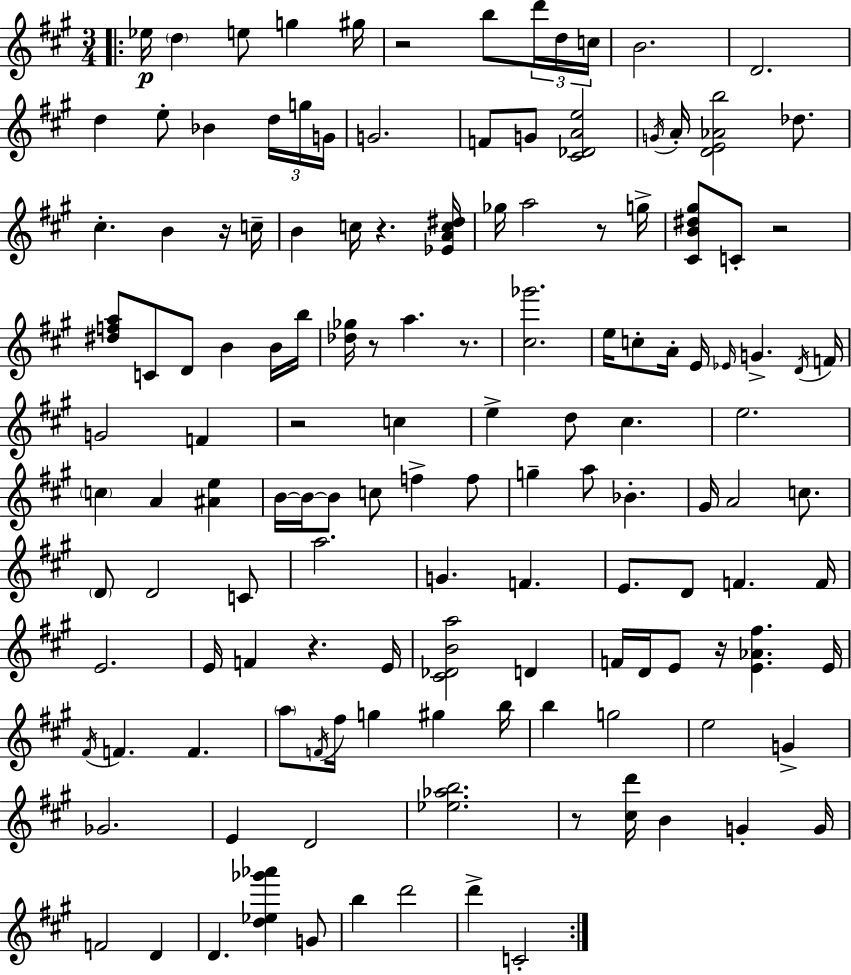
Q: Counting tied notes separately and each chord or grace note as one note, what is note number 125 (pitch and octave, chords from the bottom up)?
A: D6